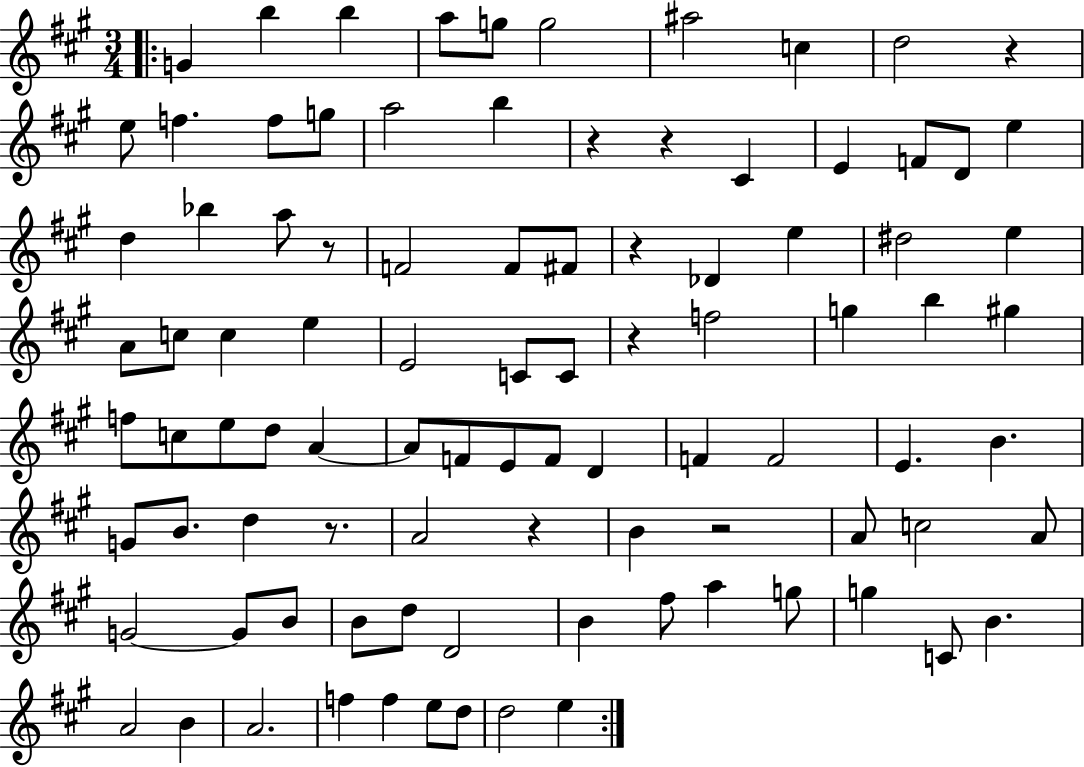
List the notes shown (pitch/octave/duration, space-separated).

G4/q B5/q B5/q A5/e G5/e G5/h A#5/h C5/q D5/h R/q E5/e F5/q. F5/e G5/e A5/h B5/q R/q R/q C#4/q E4/q F4/e D4/e E5/q D5/q Bb5/q A5/e R/e F4/h F4/e F#4/e R/q Db4/q E5/q D#5/h E5/q A4/e C5/e C5/q E5/q E4/h C4/e C4/e R/q F5/h G5/q B5/q G#5/q F5/e C5/e E5/e D5/e A4/q A4/e F4/e E4/e F4/e D4/q F4/q F4/h E4/q. B4/q. G4/e B4/e. D5/q R/e. A4/h R/q B4/q R/h A4/e C5/h A4/e G4/h G4/e B4/e B4/e D5/e D4/h B4/q F#5/e A5/q G5/e G5/q C4/e B4/q. A4/h B4/q A4/h. F5/q F5/q E5/e D5/e D5/h E5/q